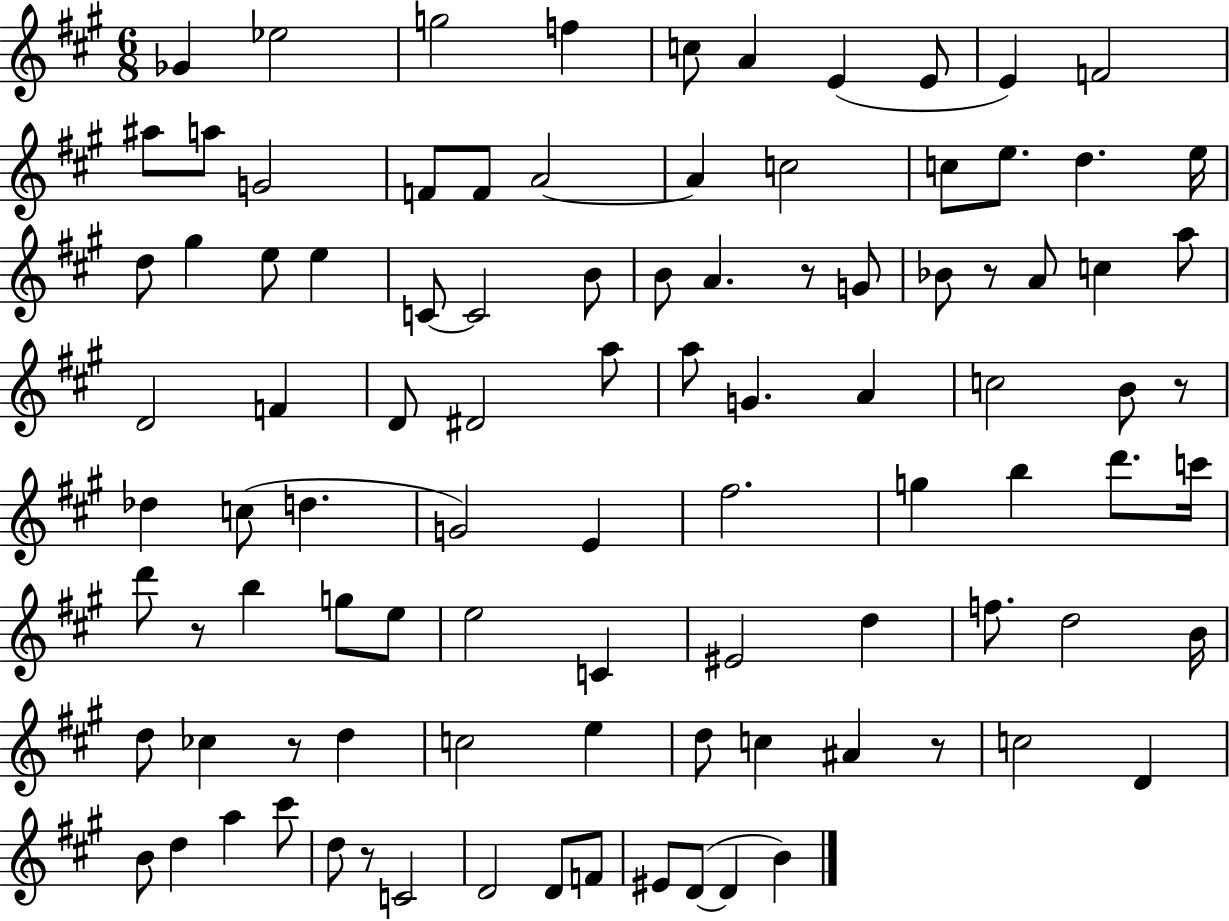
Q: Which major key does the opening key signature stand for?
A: A major